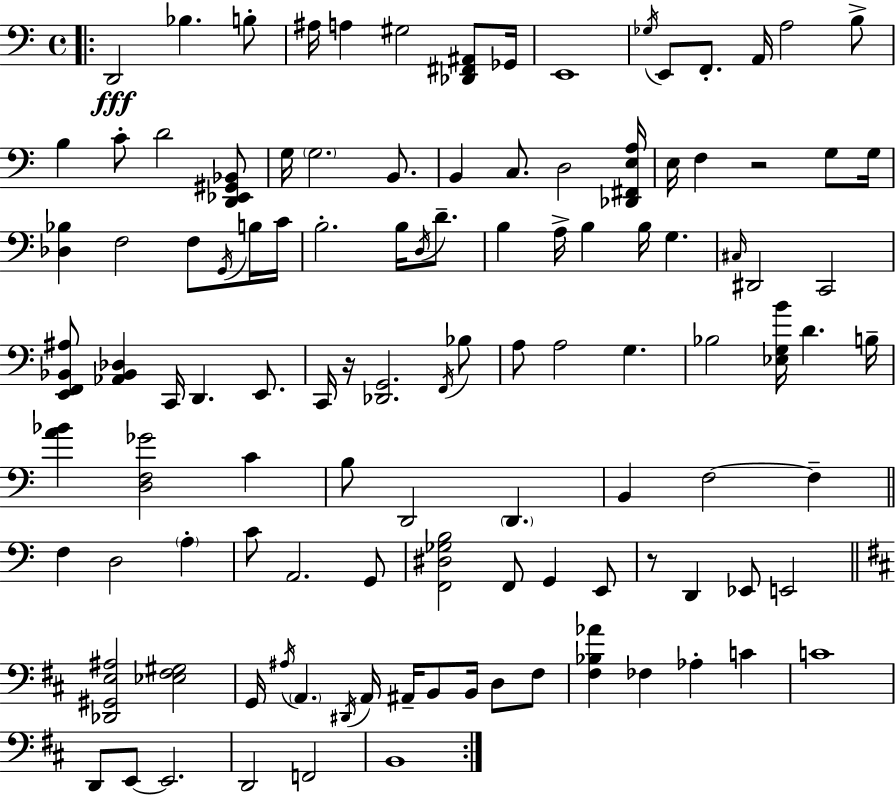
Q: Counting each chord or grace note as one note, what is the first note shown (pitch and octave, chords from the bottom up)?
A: D2